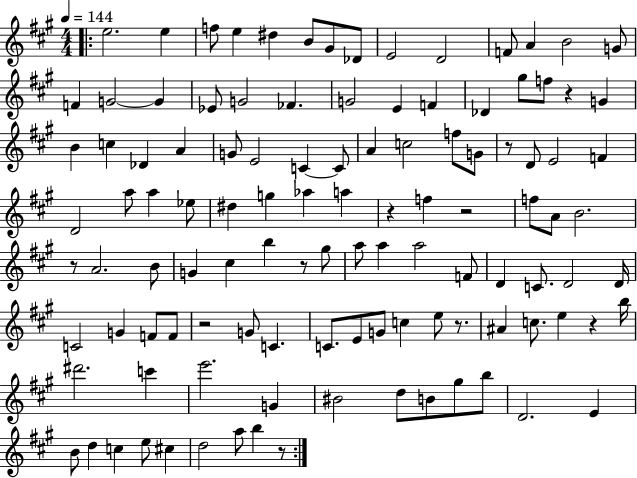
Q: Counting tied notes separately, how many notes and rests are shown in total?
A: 112